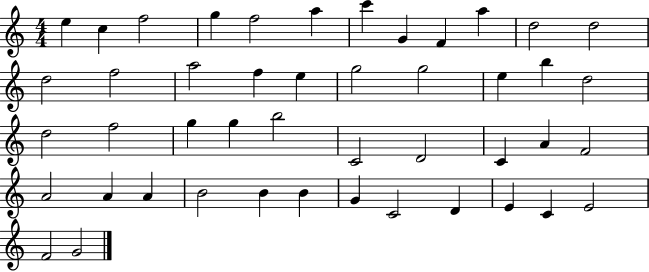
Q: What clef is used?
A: treble